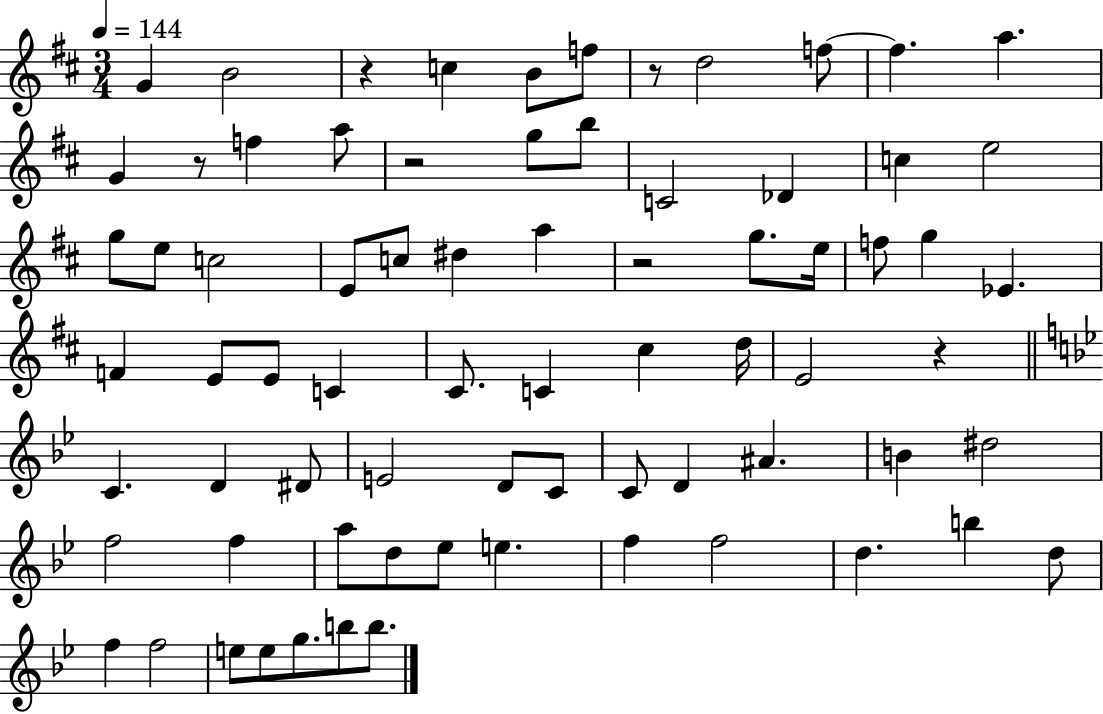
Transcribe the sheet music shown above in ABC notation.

X:1
T:
M:3/4
L:1/8
Q:1/4=144
K:D
G2 B4 | z2 =c2 B =f | z d4 =f- | =f3 a3 |
G2 z =f2 a | z4 g b | =C4 _D2 | =c2 e4 |
g e =c4 | E =c ^d2 a2 | z4 g3/2 e/2 | =f g2 _E3 |
=F2 E E =C2 | C3/2 =C2 ^c2 d/2 | E4 z2 ||
K:Bb
C3 D2 ^D | =E4 D C | C D2 ^A3 | =B2 ^d4 |
f4 f2 | a d e =e3 | f2 f4 | d3 =b2 d |
f2 f4 | =e =e g3/2 =b =b3/2 |]